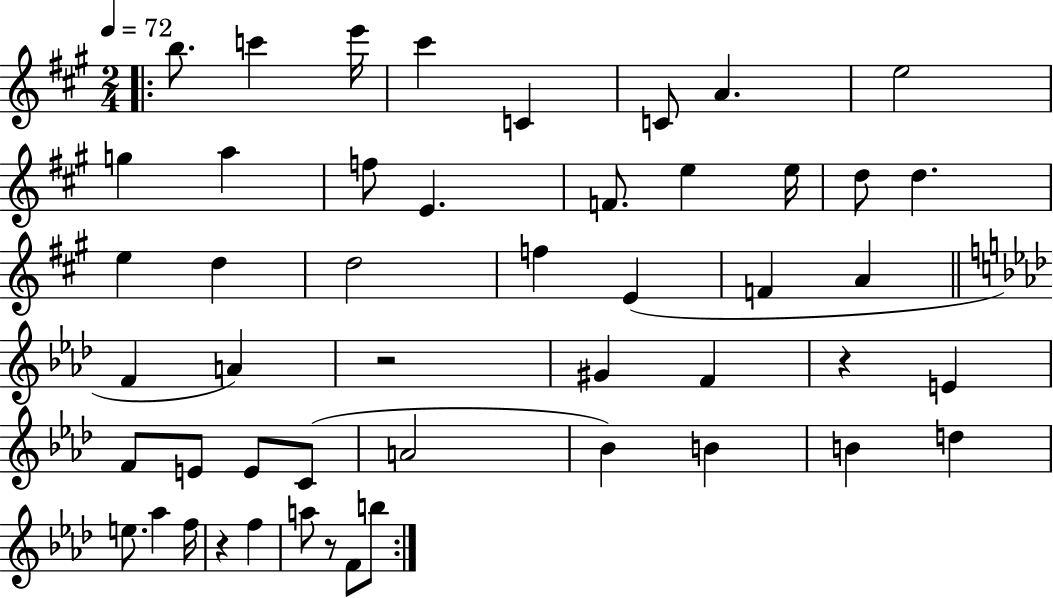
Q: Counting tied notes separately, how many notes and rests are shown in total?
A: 49